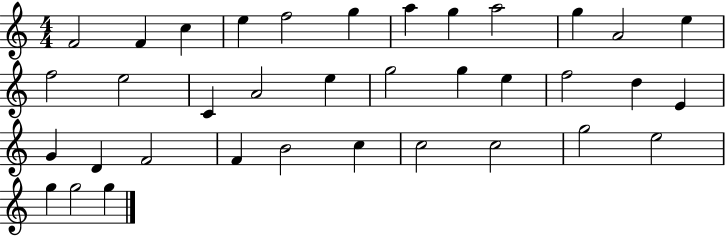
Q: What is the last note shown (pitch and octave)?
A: G5